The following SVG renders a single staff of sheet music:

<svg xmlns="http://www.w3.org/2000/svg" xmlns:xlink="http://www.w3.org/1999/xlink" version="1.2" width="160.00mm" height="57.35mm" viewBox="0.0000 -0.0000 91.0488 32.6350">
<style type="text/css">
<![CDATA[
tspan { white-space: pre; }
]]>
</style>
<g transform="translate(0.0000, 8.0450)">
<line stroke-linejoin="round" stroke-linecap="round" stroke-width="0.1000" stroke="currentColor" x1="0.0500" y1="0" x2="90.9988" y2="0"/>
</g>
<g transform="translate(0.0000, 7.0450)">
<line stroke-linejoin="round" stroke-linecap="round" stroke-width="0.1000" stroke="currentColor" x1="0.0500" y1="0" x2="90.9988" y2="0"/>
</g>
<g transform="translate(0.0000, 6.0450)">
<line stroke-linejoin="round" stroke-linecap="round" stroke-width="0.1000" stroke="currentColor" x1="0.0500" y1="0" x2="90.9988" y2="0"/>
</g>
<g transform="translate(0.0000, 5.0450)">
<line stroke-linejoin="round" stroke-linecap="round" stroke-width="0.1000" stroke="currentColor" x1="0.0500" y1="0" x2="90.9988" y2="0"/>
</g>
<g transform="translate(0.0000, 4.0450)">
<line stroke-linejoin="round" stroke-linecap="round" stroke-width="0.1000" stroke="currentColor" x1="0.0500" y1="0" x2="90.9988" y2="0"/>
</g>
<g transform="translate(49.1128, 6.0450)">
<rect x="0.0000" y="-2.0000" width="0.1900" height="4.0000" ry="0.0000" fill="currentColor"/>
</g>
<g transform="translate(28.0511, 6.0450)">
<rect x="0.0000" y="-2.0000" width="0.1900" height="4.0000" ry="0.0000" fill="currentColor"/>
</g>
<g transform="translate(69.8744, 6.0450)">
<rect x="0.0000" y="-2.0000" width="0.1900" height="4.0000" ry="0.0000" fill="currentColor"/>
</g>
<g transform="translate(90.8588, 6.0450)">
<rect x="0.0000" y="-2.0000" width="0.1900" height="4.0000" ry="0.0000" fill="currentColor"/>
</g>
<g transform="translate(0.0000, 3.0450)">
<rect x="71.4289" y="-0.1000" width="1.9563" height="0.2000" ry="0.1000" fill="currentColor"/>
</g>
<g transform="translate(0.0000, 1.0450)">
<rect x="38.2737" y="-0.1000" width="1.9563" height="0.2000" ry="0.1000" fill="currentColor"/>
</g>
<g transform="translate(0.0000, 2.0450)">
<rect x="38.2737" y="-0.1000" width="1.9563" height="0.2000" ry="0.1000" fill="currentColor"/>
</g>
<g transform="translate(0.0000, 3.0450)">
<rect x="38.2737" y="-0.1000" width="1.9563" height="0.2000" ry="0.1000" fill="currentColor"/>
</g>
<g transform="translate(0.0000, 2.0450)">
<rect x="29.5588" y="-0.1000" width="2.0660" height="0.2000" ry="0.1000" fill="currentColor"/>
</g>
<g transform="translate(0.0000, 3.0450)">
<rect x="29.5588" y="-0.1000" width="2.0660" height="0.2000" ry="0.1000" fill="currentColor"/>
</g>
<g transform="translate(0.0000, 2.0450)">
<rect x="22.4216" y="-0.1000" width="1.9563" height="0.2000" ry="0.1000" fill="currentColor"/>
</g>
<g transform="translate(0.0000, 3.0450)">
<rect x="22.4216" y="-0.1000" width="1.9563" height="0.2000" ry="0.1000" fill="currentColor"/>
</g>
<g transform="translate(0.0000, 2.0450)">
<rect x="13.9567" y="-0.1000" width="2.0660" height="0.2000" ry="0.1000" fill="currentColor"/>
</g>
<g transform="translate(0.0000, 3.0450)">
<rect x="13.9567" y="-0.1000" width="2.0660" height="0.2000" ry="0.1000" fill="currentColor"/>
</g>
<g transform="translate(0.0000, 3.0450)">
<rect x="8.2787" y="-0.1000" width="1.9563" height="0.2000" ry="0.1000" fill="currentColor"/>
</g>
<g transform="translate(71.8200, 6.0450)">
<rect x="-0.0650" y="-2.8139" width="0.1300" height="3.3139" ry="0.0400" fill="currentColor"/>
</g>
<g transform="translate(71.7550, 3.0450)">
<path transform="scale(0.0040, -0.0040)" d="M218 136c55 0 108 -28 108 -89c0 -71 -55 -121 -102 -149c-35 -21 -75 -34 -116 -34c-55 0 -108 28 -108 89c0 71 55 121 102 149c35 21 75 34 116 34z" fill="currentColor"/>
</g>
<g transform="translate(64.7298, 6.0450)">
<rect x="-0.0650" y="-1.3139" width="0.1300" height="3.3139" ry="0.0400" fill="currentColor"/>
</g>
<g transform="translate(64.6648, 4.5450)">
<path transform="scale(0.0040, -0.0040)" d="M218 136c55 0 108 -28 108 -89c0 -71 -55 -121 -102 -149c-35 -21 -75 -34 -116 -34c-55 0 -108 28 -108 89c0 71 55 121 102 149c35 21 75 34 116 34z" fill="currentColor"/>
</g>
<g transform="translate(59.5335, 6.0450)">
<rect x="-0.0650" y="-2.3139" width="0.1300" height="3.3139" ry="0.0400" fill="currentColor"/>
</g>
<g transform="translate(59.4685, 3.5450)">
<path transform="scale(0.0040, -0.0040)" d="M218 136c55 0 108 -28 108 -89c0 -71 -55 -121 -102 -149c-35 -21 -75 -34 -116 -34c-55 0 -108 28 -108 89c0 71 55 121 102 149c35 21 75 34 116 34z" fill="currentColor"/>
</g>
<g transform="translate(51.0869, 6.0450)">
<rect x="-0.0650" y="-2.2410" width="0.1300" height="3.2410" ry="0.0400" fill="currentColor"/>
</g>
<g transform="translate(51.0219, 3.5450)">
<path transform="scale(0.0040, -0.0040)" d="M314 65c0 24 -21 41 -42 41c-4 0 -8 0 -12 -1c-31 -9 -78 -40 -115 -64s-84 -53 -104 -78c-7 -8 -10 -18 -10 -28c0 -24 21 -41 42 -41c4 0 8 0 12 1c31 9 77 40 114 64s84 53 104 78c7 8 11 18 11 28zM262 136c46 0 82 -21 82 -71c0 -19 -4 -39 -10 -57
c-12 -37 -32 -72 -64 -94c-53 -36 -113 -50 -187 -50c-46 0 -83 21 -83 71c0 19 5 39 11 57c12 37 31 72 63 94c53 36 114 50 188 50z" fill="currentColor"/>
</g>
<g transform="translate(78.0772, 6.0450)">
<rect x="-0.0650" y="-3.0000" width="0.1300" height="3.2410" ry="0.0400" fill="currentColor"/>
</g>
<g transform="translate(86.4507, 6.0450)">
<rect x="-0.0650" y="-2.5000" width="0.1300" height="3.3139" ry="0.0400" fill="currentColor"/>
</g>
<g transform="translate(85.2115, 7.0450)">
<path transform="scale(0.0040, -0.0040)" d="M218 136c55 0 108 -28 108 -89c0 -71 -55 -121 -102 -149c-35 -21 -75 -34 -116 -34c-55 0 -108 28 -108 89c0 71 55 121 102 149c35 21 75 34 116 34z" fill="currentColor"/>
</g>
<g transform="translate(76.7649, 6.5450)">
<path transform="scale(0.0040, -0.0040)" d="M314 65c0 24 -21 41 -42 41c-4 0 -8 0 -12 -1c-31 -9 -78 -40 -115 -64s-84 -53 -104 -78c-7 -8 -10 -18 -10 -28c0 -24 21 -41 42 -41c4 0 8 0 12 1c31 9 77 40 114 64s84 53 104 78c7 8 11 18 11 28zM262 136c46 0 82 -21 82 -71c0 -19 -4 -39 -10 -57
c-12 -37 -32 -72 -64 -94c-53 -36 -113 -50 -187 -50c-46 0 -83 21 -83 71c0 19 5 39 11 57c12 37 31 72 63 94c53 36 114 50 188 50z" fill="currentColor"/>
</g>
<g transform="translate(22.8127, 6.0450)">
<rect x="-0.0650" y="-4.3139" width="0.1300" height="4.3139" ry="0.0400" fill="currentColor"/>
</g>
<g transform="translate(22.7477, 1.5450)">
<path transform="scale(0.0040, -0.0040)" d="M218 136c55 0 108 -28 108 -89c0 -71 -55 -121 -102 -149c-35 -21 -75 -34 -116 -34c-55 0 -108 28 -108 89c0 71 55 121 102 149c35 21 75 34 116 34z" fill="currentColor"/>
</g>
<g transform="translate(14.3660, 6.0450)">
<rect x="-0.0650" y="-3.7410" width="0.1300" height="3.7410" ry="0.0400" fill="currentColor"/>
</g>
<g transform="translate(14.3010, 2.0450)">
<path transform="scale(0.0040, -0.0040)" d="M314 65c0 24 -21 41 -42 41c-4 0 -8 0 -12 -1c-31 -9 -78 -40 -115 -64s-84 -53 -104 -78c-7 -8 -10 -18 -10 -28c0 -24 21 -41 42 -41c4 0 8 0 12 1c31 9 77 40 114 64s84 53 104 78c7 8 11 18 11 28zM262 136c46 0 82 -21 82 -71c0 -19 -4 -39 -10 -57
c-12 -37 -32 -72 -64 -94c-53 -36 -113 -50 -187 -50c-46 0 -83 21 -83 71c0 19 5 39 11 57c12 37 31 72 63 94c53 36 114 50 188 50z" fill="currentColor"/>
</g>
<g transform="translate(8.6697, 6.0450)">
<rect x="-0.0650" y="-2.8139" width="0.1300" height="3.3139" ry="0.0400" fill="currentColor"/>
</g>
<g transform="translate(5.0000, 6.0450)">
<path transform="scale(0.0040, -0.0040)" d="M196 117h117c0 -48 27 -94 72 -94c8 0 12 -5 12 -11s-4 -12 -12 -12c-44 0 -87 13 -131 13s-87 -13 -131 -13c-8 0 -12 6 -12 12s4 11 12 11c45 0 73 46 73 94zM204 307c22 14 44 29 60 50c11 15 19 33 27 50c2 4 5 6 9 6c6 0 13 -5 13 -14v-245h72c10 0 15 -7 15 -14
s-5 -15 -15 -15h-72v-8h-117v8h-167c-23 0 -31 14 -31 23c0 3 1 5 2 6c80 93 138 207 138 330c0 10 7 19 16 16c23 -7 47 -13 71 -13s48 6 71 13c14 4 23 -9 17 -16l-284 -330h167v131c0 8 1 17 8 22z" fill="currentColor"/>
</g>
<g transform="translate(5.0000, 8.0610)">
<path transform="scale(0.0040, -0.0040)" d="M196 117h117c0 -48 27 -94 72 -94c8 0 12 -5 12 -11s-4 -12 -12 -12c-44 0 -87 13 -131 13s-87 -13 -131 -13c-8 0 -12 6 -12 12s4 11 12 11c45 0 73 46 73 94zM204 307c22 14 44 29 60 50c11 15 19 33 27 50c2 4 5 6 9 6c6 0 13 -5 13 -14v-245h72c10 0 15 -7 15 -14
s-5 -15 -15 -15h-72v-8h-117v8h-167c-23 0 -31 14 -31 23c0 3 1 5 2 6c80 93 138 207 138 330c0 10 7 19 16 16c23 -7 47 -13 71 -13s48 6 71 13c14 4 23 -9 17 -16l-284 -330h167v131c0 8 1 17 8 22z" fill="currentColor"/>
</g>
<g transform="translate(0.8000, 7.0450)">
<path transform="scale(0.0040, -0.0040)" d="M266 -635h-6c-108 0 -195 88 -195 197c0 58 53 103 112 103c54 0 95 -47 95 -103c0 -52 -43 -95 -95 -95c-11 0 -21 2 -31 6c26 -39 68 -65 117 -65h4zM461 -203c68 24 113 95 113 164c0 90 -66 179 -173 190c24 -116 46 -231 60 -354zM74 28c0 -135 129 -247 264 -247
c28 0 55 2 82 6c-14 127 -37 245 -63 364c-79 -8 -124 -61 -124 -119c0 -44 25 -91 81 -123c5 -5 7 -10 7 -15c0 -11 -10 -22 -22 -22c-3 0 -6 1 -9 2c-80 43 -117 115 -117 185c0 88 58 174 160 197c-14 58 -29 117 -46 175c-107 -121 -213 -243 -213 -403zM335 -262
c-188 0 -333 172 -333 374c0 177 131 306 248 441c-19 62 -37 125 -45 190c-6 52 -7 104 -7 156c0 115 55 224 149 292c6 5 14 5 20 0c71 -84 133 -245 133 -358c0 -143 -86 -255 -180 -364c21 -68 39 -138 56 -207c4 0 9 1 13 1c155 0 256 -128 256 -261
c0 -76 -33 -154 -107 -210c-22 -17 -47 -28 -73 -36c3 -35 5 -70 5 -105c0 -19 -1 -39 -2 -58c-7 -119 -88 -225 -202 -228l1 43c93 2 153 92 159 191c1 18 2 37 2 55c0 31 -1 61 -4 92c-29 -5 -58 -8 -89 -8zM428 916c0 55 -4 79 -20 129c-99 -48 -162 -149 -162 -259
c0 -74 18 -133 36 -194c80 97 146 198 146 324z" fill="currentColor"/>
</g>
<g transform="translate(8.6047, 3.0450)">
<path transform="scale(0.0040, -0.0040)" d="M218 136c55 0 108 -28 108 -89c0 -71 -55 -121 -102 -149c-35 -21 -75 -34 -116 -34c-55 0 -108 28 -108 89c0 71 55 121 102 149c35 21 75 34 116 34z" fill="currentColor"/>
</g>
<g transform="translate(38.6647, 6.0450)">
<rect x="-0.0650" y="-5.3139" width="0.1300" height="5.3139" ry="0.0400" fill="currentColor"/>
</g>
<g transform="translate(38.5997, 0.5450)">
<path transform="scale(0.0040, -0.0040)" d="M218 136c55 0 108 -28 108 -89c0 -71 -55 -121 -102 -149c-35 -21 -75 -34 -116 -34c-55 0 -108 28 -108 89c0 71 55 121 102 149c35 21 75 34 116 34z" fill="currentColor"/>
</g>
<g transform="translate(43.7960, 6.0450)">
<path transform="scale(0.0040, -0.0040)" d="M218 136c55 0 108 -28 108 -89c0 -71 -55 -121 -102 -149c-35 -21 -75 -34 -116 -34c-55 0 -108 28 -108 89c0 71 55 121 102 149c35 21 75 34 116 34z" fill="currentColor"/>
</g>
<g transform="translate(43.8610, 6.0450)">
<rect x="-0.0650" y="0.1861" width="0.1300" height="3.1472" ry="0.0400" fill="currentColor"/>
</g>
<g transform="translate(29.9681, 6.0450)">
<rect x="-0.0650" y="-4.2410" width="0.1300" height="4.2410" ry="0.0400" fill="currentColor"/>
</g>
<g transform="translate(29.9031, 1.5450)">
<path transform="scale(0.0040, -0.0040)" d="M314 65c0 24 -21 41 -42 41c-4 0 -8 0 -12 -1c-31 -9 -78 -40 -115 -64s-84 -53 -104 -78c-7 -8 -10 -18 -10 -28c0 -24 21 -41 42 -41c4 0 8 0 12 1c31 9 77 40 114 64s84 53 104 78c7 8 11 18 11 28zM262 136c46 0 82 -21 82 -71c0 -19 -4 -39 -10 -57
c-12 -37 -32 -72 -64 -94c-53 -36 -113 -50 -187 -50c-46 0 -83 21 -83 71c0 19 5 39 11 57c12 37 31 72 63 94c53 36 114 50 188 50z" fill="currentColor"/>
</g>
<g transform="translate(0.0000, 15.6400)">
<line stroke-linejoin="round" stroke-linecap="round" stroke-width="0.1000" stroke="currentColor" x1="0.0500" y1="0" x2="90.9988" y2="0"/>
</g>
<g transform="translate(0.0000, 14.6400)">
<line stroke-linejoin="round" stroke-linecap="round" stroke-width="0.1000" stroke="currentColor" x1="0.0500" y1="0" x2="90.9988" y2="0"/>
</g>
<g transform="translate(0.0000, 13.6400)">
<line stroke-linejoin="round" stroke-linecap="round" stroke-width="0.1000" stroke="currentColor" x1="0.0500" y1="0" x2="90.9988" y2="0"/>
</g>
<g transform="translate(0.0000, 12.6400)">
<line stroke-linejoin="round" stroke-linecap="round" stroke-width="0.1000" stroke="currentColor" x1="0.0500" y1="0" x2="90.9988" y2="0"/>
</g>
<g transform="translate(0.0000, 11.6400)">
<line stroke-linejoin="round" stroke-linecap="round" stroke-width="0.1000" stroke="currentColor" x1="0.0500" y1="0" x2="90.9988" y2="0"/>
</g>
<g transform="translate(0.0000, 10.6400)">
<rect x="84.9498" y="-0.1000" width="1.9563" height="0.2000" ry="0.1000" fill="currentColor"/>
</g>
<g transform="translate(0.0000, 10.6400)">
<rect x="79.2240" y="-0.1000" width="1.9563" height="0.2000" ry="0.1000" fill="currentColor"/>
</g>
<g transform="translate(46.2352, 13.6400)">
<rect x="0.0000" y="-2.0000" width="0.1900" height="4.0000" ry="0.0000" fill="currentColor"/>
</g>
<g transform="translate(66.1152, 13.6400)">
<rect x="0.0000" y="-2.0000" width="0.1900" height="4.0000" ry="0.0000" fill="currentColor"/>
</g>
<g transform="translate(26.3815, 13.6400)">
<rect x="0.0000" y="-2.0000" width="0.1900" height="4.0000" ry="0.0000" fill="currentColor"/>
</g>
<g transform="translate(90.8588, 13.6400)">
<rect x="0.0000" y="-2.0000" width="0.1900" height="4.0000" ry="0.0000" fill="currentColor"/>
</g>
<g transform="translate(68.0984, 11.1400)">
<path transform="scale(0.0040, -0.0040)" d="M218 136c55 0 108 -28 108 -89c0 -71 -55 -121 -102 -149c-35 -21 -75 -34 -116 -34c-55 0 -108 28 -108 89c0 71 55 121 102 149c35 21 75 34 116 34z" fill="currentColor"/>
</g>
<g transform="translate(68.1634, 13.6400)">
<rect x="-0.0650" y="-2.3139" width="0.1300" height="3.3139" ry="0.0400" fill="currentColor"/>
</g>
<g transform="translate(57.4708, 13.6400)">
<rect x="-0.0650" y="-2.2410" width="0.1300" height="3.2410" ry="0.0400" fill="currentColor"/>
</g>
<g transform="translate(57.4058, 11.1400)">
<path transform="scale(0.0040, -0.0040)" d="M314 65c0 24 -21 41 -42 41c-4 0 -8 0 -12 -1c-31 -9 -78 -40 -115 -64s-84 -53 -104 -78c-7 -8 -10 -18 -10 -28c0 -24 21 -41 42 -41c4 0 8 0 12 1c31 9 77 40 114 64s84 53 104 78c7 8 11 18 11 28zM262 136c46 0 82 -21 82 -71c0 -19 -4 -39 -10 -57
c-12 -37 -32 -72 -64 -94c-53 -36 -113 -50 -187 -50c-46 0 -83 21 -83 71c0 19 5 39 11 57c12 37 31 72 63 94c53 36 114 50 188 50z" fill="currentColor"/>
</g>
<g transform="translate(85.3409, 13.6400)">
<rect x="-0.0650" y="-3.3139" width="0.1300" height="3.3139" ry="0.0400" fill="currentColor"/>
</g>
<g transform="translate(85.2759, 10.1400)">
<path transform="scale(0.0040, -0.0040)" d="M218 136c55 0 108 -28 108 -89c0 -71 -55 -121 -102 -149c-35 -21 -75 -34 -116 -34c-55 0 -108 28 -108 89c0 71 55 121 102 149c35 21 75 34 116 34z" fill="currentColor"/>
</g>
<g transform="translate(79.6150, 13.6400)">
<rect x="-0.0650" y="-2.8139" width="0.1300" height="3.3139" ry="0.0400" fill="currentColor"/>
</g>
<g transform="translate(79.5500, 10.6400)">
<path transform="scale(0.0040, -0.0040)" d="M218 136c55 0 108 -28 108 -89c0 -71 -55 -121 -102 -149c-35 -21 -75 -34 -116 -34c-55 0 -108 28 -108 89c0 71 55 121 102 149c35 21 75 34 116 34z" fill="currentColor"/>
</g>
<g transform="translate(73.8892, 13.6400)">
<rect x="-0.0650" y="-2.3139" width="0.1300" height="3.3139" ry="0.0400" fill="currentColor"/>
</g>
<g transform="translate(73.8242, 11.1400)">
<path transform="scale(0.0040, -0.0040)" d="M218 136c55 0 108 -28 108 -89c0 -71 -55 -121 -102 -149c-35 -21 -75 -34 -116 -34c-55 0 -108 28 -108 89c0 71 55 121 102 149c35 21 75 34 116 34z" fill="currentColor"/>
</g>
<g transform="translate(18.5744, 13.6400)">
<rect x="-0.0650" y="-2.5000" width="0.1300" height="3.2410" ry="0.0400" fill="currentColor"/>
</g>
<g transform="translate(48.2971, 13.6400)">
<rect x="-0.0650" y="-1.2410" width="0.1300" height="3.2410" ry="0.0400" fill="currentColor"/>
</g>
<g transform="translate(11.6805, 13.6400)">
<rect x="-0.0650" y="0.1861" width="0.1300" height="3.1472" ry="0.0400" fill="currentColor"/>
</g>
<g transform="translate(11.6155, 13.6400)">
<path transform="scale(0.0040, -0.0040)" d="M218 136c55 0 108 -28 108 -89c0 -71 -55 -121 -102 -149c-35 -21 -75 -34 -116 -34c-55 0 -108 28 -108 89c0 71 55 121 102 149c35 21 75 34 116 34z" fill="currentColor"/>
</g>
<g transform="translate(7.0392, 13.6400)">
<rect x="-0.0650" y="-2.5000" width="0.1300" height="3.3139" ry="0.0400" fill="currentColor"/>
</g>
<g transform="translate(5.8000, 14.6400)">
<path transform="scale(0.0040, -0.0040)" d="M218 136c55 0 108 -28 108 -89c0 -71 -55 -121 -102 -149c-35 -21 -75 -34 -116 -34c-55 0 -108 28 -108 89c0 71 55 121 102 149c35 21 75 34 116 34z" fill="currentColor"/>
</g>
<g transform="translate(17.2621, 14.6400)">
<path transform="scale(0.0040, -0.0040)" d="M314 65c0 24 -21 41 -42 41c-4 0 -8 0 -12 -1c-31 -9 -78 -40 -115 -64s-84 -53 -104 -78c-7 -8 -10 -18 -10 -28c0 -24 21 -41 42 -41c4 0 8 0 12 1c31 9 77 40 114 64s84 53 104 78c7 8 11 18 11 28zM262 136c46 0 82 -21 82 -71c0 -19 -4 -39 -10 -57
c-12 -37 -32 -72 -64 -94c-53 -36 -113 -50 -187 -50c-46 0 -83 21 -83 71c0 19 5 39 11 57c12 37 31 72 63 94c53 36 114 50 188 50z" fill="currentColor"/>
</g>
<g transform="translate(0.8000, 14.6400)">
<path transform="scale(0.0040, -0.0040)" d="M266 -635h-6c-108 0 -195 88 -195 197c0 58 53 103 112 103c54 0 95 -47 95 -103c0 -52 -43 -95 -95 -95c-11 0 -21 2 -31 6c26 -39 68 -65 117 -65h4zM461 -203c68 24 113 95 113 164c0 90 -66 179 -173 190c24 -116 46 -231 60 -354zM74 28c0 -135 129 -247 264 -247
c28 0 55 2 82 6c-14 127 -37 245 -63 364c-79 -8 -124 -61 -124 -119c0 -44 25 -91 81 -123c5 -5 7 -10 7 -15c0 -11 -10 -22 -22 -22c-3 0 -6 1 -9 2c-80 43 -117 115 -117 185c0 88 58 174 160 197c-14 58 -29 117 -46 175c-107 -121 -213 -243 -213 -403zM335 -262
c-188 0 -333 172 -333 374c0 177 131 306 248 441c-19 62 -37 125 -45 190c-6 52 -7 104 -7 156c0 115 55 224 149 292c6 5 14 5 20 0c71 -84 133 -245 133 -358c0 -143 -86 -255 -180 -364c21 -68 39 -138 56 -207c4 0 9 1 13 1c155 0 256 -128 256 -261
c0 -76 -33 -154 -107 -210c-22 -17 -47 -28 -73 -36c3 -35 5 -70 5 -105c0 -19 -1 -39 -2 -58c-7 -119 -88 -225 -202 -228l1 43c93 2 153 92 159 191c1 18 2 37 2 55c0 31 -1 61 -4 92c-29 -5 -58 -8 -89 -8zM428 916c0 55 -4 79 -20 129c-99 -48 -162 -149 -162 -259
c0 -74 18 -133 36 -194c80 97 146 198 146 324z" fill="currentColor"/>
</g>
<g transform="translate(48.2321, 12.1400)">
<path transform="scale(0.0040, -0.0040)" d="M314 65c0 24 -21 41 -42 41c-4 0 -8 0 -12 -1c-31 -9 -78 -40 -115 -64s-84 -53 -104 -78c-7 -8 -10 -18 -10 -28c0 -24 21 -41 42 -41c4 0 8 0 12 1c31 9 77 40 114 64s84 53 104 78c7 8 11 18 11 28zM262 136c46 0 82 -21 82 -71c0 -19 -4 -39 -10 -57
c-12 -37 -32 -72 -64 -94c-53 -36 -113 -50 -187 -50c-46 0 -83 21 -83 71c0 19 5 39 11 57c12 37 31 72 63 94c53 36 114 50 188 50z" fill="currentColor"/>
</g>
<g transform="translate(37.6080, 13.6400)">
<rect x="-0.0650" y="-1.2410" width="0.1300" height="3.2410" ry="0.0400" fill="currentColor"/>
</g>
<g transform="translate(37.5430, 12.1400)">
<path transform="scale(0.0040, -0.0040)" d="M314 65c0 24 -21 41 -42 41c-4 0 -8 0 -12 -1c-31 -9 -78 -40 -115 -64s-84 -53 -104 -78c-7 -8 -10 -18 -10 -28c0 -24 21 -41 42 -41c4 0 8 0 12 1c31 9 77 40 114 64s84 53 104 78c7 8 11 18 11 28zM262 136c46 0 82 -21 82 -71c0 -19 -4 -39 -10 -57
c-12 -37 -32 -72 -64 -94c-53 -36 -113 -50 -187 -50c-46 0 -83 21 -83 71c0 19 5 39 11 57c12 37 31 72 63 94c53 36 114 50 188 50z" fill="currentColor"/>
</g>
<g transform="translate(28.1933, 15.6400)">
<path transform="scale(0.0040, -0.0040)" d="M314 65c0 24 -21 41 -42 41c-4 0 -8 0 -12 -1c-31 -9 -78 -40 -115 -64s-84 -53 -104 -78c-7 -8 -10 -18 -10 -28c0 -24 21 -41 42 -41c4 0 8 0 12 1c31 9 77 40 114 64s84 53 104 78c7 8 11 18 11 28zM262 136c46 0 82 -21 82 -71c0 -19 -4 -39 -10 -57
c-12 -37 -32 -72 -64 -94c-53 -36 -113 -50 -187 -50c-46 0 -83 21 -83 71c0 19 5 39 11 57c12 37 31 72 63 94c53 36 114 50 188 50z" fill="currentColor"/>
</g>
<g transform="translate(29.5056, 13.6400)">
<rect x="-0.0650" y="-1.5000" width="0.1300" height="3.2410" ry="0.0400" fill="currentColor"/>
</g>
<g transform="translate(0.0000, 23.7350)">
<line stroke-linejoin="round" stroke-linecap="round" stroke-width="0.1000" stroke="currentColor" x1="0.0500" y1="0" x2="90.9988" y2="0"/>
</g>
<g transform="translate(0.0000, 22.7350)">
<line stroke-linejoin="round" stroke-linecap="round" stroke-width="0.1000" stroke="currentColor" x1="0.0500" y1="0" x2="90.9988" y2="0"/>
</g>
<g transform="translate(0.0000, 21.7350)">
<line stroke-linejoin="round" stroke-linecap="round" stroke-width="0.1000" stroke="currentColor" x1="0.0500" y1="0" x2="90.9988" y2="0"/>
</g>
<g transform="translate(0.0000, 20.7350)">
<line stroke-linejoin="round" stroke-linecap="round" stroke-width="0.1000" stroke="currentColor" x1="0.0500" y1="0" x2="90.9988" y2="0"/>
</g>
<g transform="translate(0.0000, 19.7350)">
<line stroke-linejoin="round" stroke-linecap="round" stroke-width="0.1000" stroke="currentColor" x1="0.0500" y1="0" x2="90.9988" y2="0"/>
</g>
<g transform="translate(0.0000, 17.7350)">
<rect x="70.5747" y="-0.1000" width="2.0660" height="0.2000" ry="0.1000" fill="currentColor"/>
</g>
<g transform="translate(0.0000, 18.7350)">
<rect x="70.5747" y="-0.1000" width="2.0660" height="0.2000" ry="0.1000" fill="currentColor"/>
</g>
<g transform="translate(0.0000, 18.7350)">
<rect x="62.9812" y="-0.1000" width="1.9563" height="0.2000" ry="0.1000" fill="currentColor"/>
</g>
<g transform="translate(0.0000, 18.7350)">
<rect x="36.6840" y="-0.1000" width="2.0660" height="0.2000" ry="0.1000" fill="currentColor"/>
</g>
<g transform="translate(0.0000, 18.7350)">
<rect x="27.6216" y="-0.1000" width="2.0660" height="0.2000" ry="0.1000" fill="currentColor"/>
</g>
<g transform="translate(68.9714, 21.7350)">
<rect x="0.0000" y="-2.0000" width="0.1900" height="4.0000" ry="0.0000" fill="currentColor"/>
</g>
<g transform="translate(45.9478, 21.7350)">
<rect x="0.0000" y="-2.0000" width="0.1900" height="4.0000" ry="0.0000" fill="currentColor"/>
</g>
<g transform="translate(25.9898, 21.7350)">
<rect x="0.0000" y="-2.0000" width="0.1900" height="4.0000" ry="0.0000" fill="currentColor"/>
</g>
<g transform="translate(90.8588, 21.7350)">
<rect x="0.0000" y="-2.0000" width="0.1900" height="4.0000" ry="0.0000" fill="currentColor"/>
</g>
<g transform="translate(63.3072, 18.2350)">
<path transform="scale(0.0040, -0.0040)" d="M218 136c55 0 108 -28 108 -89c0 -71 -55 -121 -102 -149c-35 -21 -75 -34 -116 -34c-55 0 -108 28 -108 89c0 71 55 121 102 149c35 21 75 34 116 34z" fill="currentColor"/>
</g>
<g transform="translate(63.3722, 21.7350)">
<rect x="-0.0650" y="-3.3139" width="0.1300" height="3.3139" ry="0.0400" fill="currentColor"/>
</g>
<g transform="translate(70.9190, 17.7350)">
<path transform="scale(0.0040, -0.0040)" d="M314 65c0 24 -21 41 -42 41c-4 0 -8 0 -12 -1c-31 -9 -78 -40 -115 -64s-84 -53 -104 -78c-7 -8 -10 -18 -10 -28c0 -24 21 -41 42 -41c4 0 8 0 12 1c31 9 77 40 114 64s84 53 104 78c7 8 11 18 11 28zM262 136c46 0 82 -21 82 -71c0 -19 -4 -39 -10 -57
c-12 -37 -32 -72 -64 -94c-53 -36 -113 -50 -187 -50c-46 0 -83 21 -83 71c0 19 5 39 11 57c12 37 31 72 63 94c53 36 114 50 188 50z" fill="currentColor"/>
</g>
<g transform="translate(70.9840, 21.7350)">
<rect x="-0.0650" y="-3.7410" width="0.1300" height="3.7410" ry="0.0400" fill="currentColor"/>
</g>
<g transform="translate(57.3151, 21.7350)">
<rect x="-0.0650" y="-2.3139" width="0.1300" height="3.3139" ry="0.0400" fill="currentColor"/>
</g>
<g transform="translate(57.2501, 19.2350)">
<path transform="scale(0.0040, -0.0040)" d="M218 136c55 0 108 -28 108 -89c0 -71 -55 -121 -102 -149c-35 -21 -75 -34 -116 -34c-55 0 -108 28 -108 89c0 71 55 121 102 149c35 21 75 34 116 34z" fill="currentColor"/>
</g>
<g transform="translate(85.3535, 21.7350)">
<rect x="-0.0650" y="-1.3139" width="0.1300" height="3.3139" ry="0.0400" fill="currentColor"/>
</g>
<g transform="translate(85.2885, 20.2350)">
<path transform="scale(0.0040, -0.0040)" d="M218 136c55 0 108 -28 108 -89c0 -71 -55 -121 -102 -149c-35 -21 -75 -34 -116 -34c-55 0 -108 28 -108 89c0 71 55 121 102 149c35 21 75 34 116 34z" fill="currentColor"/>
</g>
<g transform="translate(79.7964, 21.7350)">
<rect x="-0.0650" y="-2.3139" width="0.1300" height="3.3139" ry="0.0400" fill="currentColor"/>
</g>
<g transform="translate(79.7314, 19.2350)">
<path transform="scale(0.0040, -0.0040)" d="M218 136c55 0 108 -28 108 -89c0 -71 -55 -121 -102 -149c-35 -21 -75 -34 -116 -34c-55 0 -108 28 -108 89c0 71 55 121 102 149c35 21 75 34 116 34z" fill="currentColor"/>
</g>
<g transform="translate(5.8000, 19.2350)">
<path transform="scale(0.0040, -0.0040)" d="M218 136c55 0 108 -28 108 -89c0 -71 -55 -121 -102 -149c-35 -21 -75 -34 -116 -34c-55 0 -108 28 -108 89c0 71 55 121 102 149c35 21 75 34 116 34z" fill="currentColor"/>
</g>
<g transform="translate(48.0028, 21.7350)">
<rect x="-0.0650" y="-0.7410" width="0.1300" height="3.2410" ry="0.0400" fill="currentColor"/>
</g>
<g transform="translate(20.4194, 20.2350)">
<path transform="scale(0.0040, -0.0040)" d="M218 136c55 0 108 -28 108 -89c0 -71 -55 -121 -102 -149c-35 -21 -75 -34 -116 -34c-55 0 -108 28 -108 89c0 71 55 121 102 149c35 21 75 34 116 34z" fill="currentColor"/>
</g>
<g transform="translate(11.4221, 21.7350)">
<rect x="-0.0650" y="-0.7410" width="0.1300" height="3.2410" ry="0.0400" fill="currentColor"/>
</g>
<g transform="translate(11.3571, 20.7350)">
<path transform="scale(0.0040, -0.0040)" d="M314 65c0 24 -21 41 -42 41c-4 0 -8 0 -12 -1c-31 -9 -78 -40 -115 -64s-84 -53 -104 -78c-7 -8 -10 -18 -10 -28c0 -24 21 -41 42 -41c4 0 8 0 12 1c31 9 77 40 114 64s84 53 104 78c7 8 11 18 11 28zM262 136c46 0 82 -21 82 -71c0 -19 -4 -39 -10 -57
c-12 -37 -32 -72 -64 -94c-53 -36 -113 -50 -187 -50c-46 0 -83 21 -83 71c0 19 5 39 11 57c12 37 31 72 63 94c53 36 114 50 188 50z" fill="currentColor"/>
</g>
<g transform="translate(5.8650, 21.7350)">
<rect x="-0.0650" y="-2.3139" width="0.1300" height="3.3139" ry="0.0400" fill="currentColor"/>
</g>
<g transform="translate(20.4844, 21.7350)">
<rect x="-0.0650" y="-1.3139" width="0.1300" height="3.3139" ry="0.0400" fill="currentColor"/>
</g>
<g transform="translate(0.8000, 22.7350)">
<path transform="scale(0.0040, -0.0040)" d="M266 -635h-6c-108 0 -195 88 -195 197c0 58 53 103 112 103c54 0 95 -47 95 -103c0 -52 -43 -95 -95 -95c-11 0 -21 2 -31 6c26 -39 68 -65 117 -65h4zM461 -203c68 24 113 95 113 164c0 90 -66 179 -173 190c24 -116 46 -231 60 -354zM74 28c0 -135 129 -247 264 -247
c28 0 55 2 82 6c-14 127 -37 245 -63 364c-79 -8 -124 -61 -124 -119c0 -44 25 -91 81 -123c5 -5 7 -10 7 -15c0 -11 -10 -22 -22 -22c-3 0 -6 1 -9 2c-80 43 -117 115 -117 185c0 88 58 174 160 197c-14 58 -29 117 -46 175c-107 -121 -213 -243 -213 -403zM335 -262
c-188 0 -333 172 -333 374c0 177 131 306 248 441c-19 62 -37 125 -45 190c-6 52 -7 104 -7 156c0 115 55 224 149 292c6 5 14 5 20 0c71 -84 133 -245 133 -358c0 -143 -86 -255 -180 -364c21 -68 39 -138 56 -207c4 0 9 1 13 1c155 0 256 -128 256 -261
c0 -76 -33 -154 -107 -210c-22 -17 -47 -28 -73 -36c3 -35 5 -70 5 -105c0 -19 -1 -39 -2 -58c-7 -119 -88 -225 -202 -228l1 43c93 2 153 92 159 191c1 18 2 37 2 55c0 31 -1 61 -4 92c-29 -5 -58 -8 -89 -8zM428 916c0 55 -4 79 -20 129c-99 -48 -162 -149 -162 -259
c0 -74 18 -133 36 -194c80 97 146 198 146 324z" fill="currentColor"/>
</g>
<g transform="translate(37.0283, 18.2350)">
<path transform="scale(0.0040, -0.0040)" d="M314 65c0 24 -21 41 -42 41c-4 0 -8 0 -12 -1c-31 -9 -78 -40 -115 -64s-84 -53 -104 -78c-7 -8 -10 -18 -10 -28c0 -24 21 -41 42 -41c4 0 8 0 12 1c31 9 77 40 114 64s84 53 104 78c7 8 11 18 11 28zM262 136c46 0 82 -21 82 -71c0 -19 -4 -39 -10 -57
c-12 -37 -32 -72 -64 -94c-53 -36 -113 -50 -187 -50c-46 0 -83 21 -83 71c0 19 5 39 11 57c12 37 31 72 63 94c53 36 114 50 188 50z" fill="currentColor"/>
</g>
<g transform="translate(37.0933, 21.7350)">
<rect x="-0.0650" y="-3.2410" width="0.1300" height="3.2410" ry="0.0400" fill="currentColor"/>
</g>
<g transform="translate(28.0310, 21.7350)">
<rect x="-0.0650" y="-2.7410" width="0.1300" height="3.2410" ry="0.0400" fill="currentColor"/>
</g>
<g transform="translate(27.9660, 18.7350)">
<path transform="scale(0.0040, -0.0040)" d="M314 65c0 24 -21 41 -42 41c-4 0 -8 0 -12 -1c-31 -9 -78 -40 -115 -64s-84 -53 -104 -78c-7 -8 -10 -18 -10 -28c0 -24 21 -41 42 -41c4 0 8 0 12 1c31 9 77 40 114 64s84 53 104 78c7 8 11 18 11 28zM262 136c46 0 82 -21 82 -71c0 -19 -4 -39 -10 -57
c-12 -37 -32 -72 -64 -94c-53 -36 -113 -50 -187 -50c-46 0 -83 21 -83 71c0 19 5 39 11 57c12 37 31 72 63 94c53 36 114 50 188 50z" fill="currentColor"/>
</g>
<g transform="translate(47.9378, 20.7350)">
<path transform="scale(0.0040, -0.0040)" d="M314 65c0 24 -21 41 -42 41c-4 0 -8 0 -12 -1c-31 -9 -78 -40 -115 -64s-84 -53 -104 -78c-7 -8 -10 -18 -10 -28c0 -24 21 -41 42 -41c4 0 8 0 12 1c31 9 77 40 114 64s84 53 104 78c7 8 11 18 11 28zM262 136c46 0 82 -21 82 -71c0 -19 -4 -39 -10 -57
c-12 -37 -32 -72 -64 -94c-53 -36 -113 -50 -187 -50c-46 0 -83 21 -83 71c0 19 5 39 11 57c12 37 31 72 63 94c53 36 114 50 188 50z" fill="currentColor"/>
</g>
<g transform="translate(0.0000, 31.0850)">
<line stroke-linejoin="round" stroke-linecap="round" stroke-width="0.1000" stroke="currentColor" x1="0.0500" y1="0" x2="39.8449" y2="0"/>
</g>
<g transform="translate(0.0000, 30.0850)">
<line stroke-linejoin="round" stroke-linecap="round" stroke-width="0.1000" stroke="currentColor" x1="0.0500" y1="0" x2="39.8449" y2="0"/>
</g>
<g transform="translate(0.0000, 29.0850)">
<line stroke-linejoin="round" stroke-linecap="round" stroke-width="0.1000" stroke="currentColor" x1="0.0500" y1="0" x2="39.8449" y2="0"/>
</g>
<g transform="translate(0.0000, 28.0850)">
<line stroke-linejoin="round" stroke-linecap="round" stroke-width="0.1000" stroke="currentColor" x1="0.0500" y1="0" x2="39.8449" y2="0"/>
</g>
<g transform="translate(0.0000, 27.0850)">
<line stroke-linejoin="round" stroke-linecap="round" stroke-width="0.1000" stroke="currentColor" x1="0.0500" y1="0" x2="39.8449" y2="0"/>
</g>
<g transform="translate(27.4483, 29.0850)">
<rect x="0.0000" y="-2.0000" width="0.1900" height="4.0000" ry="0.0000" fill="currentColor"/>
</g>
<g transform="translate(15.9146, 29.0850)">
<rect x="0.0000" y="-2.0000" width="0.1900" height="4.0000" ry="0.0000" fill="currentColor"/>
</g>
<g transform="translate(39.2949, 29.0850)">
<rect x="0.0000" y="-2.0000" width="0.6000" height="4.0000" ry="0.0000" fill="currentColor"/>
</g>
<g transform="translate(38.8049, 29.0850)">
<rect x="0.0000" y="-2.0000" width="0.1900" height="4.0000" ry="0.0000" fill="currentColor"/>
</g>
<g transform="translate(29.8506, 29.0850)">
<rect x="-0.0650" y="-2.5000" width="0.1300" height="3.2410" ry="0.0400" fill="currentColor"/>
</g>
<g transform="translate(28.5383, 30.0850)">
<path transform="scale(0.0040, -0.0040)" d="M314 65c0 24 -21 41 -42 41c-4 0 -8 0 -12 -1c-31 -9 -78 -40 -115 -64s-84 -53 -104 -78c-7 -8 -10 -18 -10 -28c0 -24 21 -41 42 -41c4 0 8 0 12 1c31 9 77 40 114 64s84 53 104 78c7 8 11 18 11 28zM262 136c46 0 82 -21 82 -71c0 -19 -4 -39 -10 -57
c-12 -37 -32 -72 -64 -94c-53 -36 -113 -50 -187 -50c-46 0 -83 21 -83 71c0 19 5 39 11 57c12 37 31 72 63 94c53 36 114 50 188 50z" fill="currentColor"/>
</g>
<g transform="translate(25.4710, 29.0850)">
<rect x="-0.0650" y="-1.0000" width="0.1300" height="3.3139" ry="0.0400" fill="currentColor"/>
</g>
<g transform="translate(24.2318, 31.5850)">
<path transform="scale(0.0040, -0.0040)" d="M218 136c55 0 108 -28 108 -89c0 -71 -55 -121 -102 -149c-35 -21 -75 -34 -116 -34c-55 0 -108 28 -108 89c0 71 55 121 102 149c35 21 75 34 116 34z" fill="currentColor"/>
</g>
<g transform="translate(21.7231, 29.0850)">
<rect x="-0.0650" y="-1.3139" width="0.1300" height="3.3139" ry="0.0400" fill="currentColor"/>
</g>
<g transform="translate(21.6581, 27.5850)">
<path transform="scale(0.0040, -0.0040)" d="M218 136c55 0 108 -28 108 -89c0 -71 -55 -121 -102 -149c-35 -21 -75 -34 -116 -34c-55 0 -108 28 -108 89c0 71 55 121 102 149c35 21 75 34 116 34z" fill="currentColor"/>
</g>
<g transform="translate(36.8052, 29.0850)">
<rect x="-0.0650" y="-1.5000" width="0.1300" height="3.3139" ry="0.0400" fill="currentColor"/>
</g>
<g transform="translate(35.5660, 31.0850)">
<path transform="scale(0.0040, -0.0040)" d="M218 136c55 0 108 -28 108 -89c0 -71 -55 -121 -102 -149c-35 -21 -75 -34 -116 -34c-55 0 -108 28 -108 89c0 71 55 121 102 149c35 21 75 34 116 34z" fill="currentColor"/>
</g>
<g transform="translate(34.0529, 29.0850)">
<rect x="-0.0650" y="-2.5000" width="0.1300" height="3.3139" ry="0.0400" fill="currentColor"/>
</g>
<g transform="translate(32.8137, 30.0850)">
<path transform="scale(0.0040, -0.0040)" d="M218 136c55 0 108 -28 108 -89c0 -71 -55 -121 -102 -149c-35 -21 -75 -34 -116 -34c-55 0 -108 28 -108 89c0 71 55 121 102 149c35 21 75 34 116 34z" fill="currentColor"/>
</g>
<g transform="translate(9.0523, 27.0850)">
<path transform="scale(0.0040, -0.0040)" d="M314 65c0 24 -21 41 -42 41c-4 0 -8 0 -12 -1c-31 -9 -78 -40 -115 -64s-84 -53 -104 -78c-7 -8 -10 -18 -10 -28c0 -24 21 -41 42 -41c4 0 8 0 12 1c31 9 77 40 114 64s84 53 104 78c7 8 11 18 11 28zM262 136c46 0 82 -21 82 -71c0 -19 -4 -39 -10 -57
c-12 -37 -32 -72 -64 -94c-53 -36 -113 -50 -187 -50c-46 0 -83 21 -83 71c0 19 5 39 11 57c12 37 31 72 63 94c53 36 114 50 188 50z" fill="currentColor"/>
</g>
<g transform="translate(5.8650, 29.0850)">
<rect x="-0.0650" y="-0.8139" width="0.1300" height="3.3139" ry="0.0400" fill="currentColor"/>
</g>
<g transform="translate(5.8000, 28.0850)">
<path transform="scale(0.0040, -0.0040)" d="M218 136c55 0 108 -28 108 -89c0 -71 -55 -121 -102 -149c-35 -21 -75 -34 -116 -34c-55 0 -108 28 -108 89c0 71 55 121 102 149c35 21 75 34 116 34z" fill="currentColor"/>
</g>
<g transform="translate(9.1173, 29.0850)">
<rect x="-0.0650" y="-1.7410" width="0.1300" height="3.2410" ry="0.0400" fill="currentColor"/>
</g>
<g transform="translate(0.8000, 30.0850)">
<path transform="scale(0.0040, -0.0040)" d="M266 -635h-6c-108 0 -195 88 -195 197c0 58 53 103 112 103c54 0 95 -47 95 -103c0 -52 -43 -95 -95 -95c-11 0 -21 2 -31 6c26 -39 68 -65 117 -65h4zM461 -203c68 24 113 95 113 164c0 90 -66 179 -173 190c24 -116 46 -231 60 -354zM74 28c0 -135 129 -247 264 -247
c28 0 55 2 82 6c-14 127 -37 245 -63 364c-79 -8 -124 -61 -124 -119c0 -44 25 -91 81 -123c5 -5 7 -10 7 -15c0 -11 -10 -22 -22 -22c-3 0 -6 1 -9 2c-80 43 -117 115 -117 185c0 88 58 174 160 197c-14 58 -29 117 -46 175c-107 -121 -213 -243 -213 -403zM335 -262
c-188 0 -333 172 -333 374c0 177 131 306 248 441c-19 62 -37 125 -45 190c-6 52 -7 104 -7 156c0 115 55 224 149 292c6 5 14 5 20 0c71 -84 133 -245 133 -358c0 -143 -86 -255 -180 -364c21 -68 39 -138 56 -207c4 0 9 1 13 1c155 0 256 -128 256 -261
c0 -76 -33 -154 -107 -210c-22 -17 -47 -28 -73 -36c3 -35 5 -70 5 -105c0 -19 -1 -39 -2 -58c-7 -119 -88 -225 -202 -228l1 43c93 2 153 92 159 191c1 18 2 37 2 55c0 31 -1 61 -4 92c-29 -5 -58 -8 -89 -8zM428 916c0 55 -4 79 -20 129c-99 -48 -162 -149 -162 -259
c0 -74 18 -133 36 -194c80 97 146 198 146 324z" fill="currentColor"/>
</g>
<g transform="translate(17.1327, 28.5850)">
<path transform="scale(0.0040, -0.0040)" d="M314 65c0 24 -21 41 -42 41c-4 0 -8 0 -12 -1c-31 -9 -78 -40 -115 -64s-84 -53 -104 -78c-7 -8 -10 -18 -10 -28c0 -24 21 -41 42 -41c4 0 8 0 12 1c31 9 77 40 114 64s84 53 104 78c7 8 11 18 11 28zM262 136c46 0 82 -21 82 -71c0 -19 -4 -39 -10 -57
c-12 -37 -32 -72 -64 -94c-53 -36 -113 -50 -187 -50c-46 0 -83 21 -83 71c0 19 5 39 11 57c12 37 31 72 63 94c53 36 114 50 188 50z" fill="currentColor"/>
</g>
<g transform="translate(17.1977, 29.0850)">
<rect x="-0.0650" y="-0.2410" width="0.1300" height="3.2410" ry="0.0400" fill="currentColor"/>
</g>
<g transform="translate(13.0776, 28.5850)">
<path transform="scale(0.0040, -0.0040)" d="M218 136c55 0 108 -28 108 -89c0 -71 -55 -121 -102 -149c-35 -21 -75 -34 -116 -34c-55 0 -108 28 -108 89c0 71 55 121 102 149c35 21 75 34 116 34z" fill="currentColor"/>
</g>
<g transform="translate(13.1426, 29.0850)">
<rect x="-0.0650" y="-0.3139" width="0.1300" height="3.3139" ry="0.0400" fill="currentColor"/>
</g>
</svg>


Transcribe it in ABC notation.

X:1
T:
M:4/4
L:1/8
K:C
a2 c'4 d'2 | d'4 f'2 B2 | g4 g2 e2 | a2 A4 G2 |
G2 B2 G4 | E4 e4 | e4 g4 | g2 g2 a2 b2 |
g2 d4 e2 | a4 b4 | d4 g2 b2 | c'4 g2 e2 |
d2 f4 c2 | c4 e2 D2 | G4 G2 E2 |]